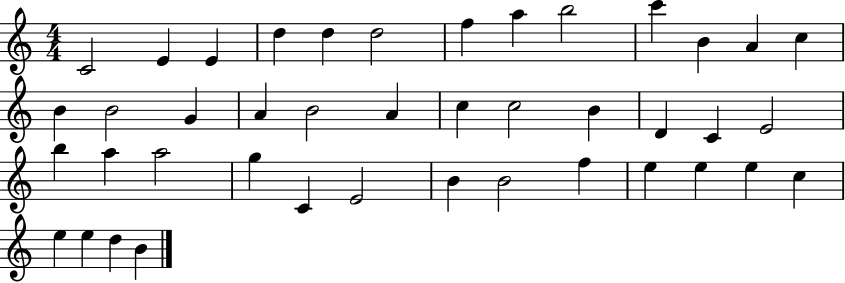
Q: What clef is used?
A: treble